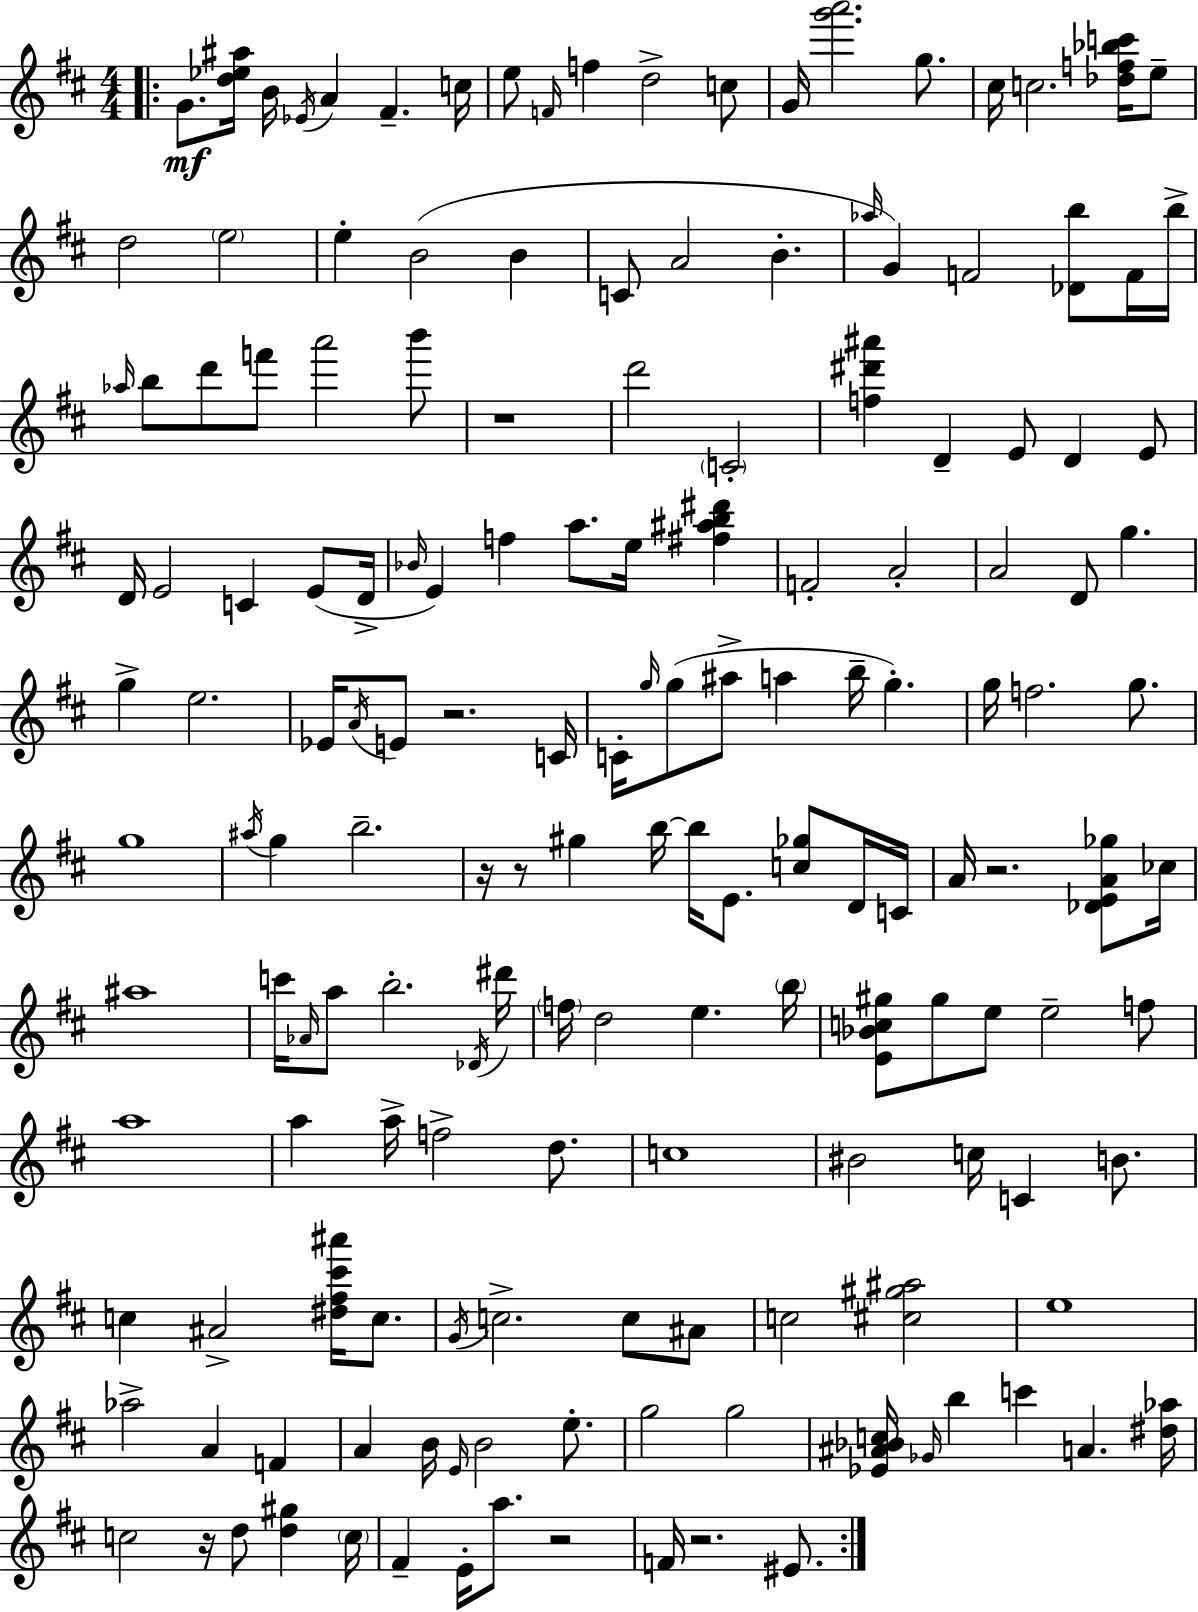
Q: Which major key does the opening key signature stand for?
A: D major